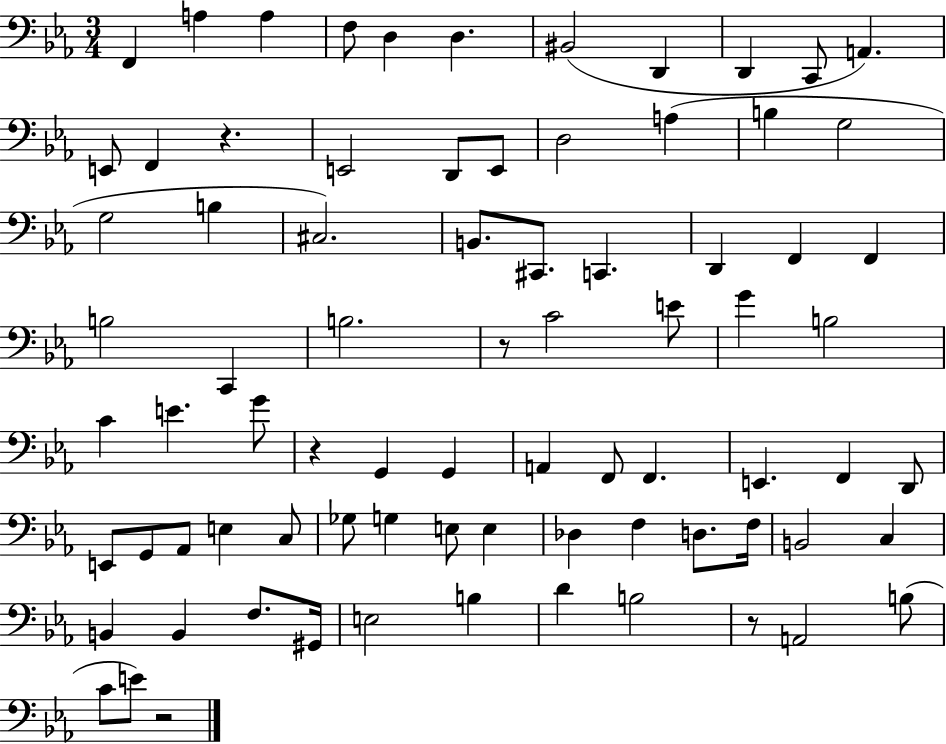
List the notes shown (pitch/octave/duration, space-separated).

F2/q A3/q A3/q F3/e D3/q D3/q. B#2/h D2/q D2/q C2/e A2/q. E2/e F2/q R/q. E2/h D2/e E2/e D3/h A3/q B3/q G3/h G3/h B3/q C#3/h. B2/e. C#2/e. C2/q. D2/q F2/q F2/q B3/h C2/q B3/h. R/e C4/h E4/e G4/q B3/h C4/q E4/q. G4/e R/q G2/q G2/q A2/q F2/e F2/q. E2/q. F2/q D2/e E2/e G2/e Ab2/e E3/q C3/e Gb3/e G3/q E3/e E3/q Db3/q F3/q D3/e. F3/s B2/h C3/q B2/q B2/q F3/e. G#2/s E3/h B3/q D4/q B3/h R/e A2/h B3/e C4/e E4/e R/h